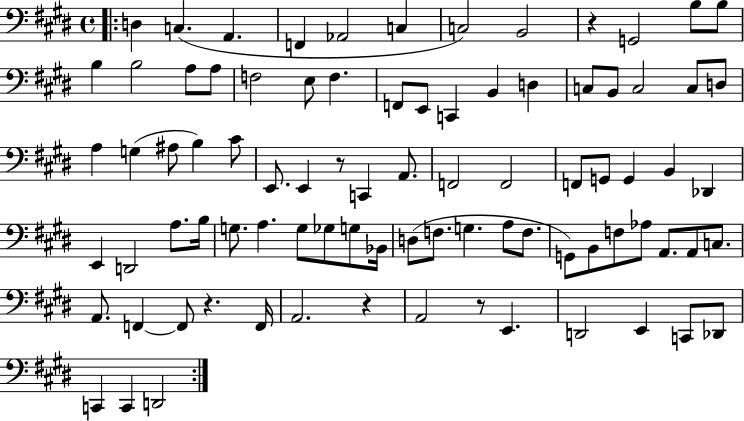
{
  \clef bass
  \time 4/4
  \defaultTimeSignature
  \key e \major
  \repeat volta 2 { \bar ".|:" d4 c4.( a,4. | f,4 aes,2 c4 | c2) b,2 | r4 g,2 b8 b8 | \break b4 b2 a8 a8 | f2 e8 f4. | f,8 e,8 c,4 b,4 d4 | c8 b,8 c2 c8 d8 | \break a4 g4( ais8 b4) cis'8 | e,8. e,4 r8 c,4 a,8. | f,2 f,2 | f,8 g,8 g,4 b,4 des,4 | \break e,4 d,2 a8. b16 | g8. a4. g8 ges8 g8 bes,16 | d8( f8. g4. a8 f8. | g,8) b,8 f8 aes8 a,8. a,8 c8. | \break a,8. f,4~ f,8 r4. f,16 | a,2. r4 | a,2 r8 e,4. | d,2 e,4 c,8 des,8 | \break c,4 c,4 d,2 | }
}